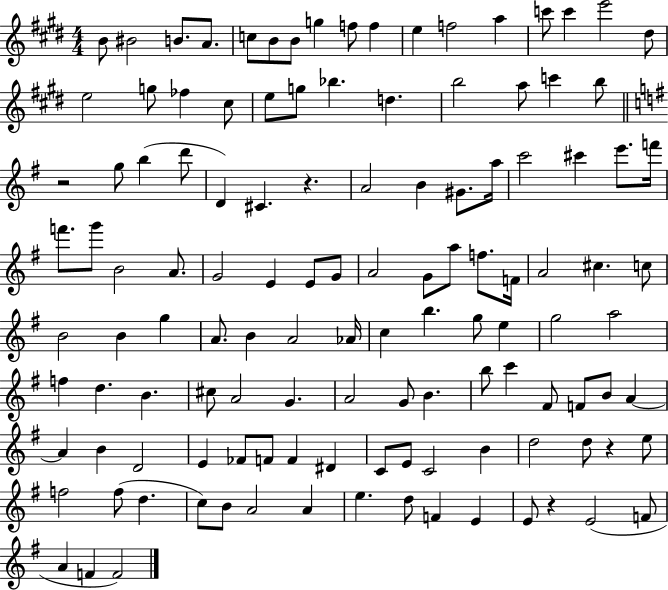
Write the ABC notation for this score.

X:1
T:
M:4/4
L:1/8
K:E
B ^B4 =B3/2 A3/2 | =c B B =g2 =f =f2 | e2 =f4 a2 | =c' =c'2 e'4 d |
e4 =g _f2 c | e =g _b3 =d3 | b4 a =c'2 b ||
K:G
z4 g (b2 d' | D2) ^C3 z3 | A4 B2 ^G3/2 a/2 | c'4 ^c'2 e'3/2 =f'/2 |
=f'3/2 g' B4 A3/2 | G4 E2 E G | A4 G a =f3/2 =F/2 | A4 ^c3 =c |
B4 B2 g2 | A3/2 B2 A4 _A/2 | c2 b3 g e2 | g4 a4 |
=f2 d3 B3 | ^c A4 G3 | A4 G B3 | b c'2 F =F B A2- |
A2 B2 D4 | E2 _F =F =F2 ^D2 | C E C4 B2 | d4 d z2 e |
=f4 (=f d3 | c) B A4 A2 | e3 d =F2 E2 | E z2 (E4 =F |
A2 =F2 =F4) |]